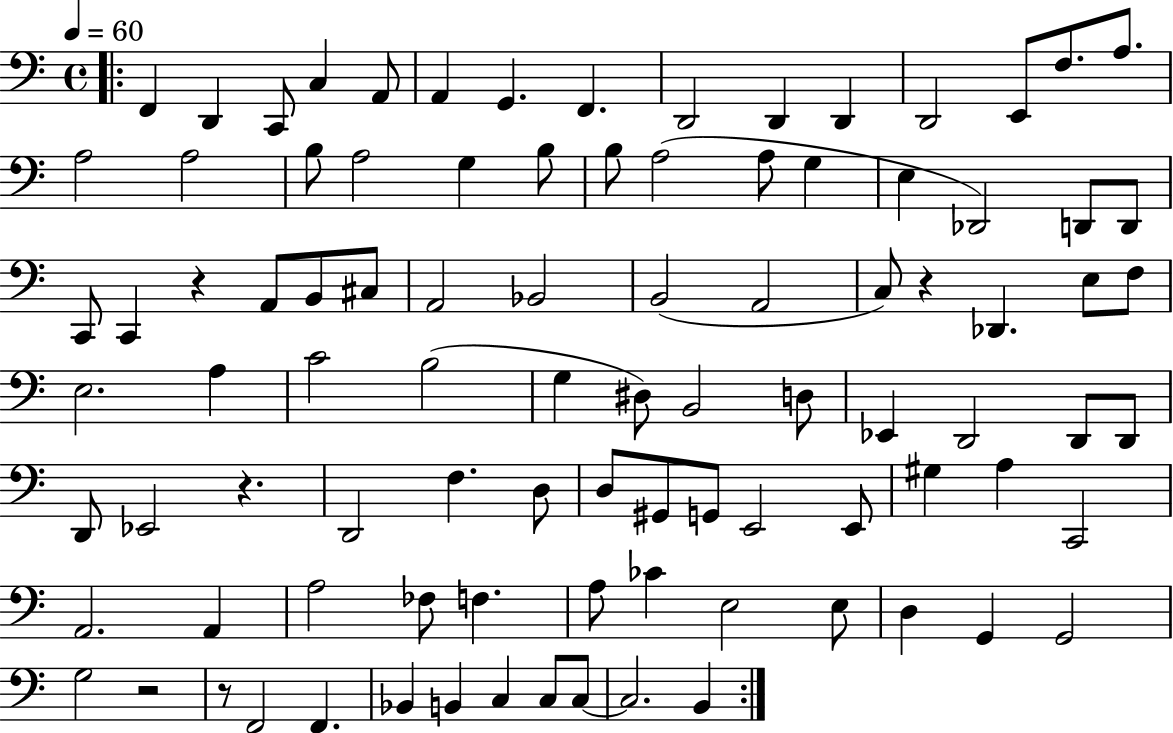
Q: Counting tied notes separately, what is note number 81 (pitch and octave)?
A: F2